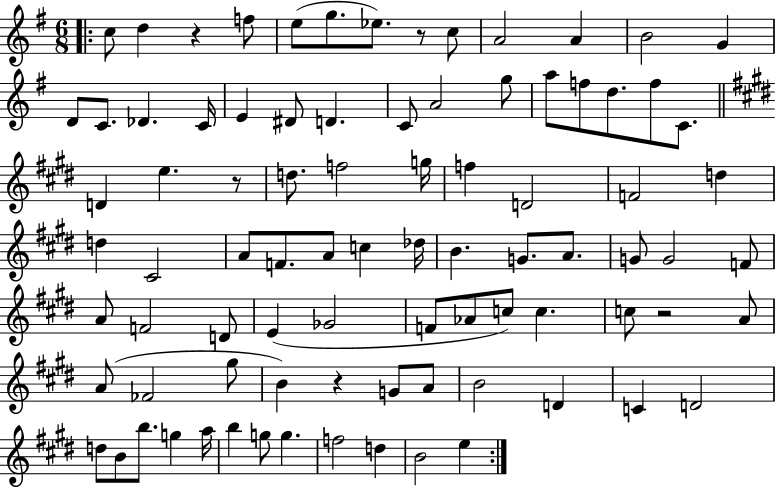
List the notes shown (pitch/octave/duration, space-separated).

C5/e D5/q R/q F5/e E5/e G5/e. Eb5/e. R/e C5/e A4/h A4/q B4/h G4/q D4/e C4/e. Db4/q. C4/s E4/q D#4/e D4/q. C4/e A4/h G5/e A5/e F5/e D5/e. F5/e C4/e. D4/q E5/q. R/e D5/e. F5/h G5/s F5/q D4/h F4/h D5/q D5/q C#4/h A4/e F4/e. A4/e C5/q Db5/s B4/q. G4/e. A4/e. G4/e G4/h F4/e A4/e F4/h D4/e E4/q Gb4/h F4/e Ab4/e C5/e C5/q. C5/e R/h A4/e A4/e Fb4/h G#5/e B4/q R/q G4/e A4/e B4/h D4/q C4/q D4/h D5/e B4/e B5/e. G5/q A5/s B5/q G5/e G5/q. F5/h D5/q B4/h E5/q